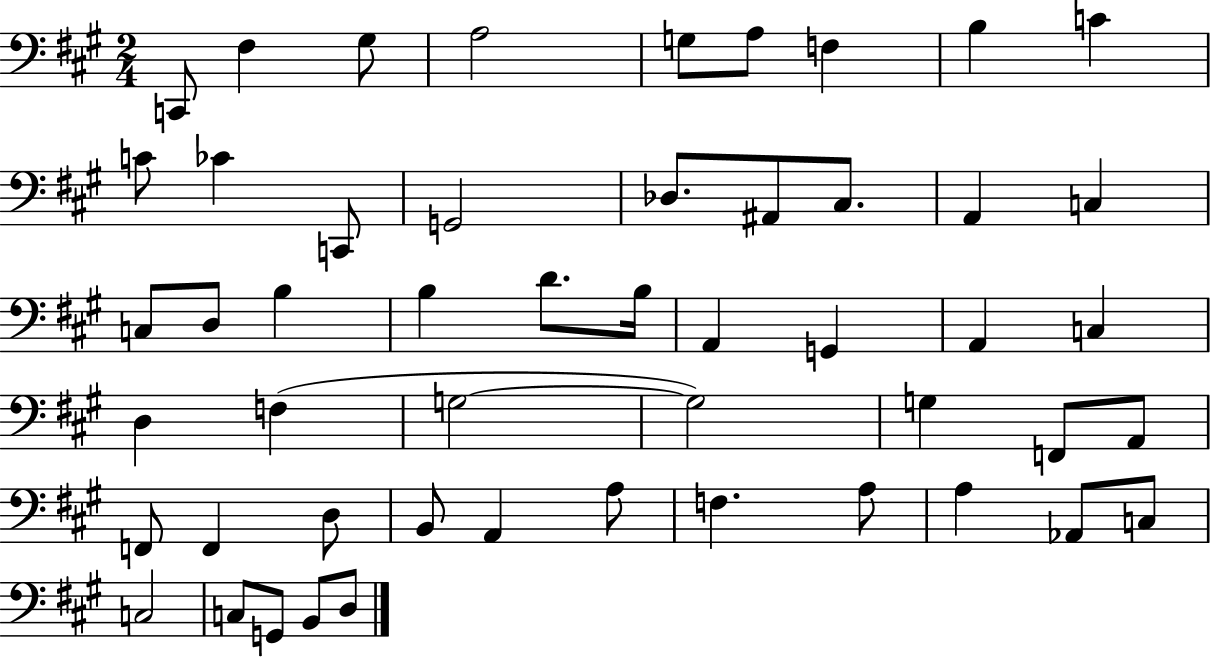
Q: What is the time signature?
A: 2/4